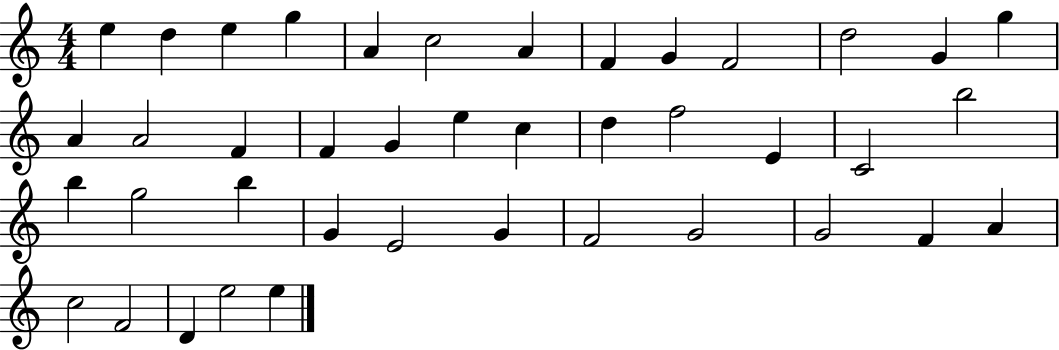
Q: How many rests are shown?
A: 0